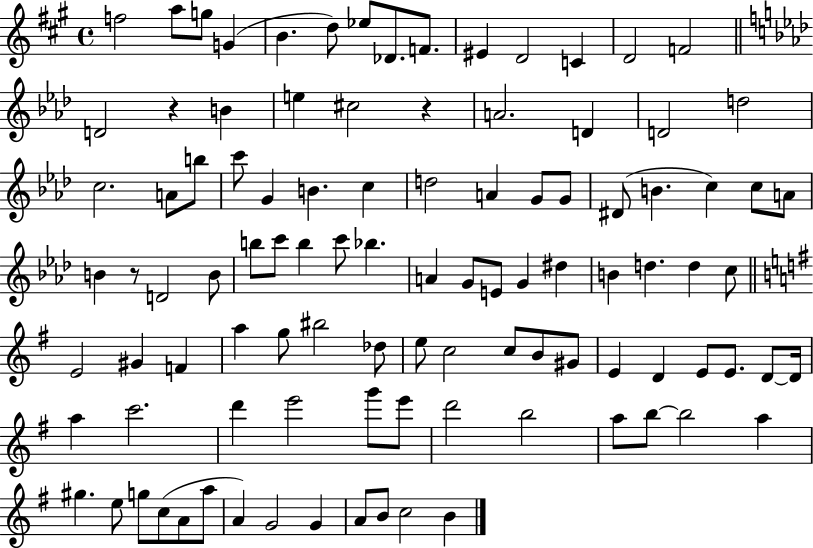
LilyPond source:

{
  \clef treble
  \time 4/4
  \defaultTimeSignature
  \key a \major
  f''2 a''8 g''8 g'4( | b'4. d''8) ees''8 des'8. f'8. | eis'4 d'2 c'4 | d'2 f'2 | \break \bar "||" \break \key aes \major d'2 r4 b'4 | e''4 cis''2 r4 | a'2. d'4 | d'2 d''2 | \break c''2. a'8 b''8 | c'''8 g'4 b'4. c''4 | d''2 a'4 g'8 g'8 | dis'8( b'4. c''4) c''8 a'8 | \break b'4 r8 d'2 b'8 | b''8 c'''8 b''4 c'''8 bes''4. | a'4 g'8 e'8 g'4 dis''4 | b'4 d''4. d''4 c''8 | \break \bar "||" \break \key g \major e'2 gis'4 f'4 | a''4 g''8 bis''2 des''8 | e''8 c''2 c''8 b'8 gis'8 | e'4 d'4 e'8 e'8. d'8~ d'16 | \break a''4 c'''2. | d'''4 e'''2 g'''8 e'''8 | d'''2 b''2 | a''8 b''8~ b''2 a''4 | \break gis''4. e''8 g''8 c''8( a'8 a''8 | a'4) g'2 g'4 | a'8 b'8 c''2 b'4 | \bar "|."
}